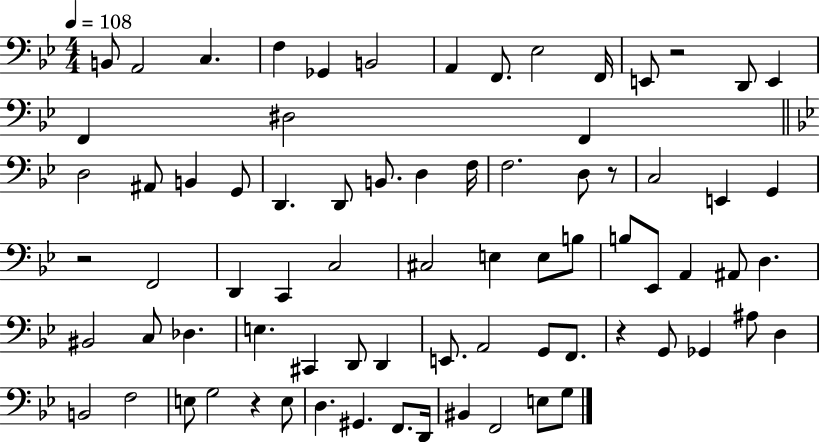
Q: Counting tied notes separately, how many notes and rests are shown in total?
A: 76